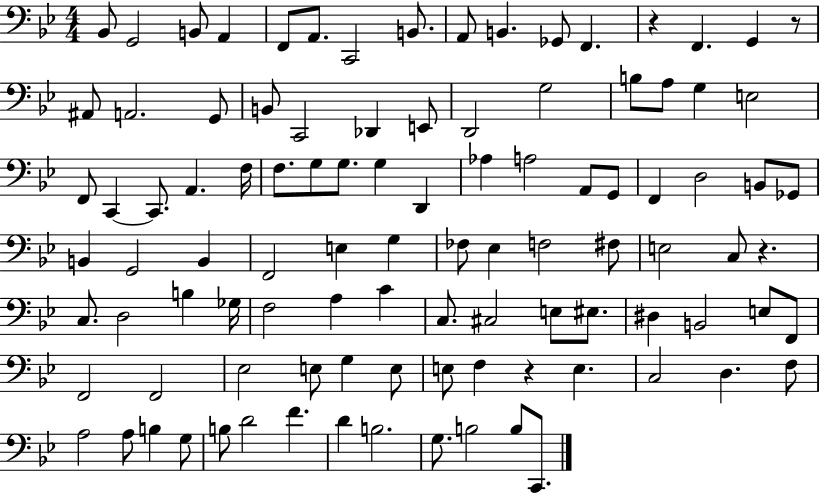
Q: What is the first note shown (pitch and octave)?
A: Bb2